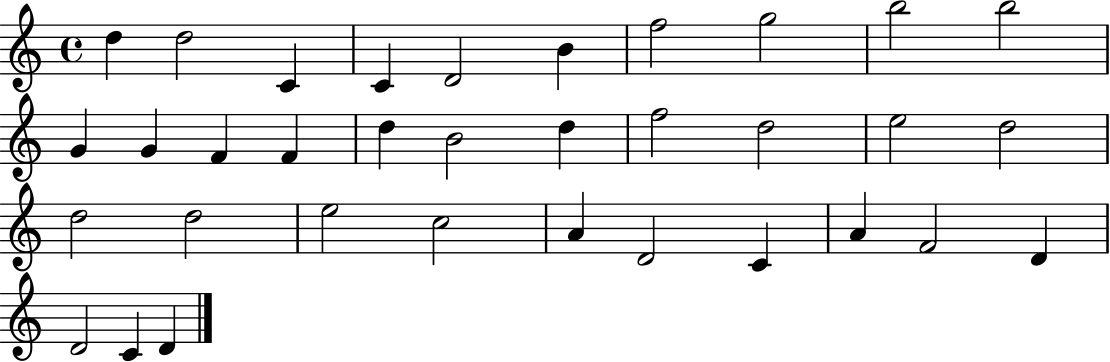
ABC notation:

X:1
T:
M:C
L:1/8
K:C
d2 d4 C2 | C2 D4 B2 | f4 g4 | b4 b4 |
G2 G2 F2 F2 | d2 B4 d2 | f4 d4 | e4 d4 |
d4 d4 | e4 c4 | A2 D4 C2 | A2 F4 D2 |
D4 C2 D2 |]